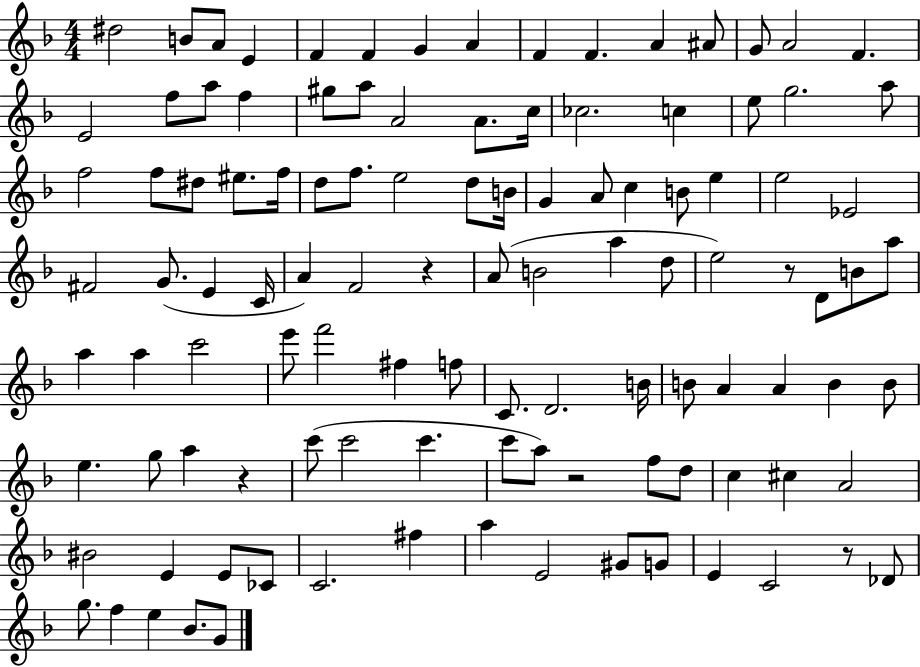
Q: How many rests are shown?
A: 5